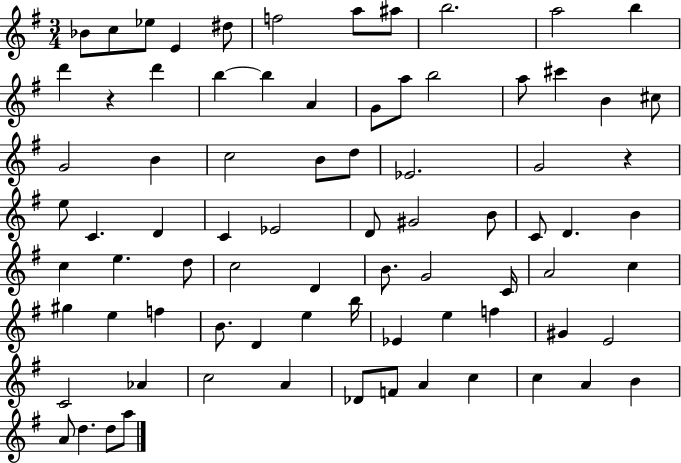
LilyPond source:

{
  \clef treble
  \numericTimeSignature
  \time 3/4
  \key g \major
  bes'8 c''8 ees''8 e'4 dis''8 | f''2 a''8 ais''8 | b''2. | a''2 b''4 | \break d'''4 r4 d'''4 | b''4~ b''4 a'4 | g'8 a''8 b''2 | a''8 cis'''4 b'4 cis''8 | \break g'2 b'4 | c''2 b'8 d''8 | ees'2. | g'2 r4 | \break e''8 c'4. d'4 | c'4 ees'2 | d'8 gis'2 b'8 | c'8 d'4. b'4 | \break c''4 e''4. d''8 | c''2 d'4 | b'8. g'2 c'16 | a'2 c''4 | \break gis''4 e''4 f''4 | b'8. d'4 e''4 b''16 | ees'4 e''4 f''4 | gis'4 e'2 | \break c'2 aes'4 | c''2 a'4 | des'8 f'8 a'4 c''4 | c''4 a'4 b'4 | \break a'8 d''4. d''8 a''8 | \bar "|."
}